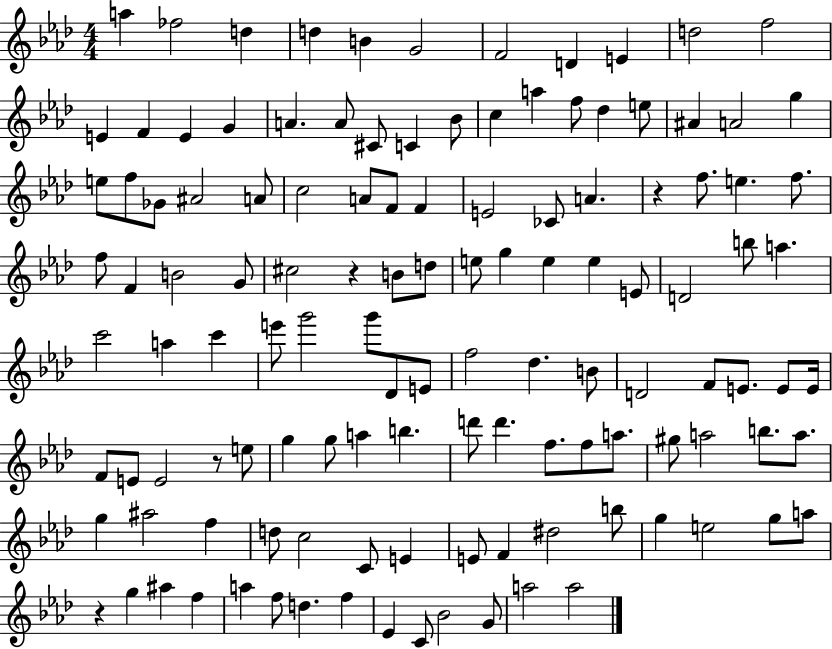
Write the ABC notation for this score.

X:1
T:
M:4/4
L:1/8
K:Ab
=a2 _f4 =d2 | =d2 =B2 G4 | F4 =D2 =E2 | =d4 f4 |
=E2 F2 =E2 G2 | =A3 =A ^C =C2 B | c2 =a2 f d2 =e | ^A2 =A4 g2 |
=e f _G ^A4 =A | c4 =A F F2 | =E4 _C =A3 | z2 f3/2 =e3 f3/2 |
f F2 =B4 G | ^c4 z2 =B =d | =e g2 =e2 =e2 =E | =D4 =b =a3 |
c'4 =a2 c'2 | =e' g'4 g' D =E | f4 d3 =B | =D4 F =E3/2 =E =E/2 |
F =E =E4 z =e | g2 g =a2 =b3 | =d' =d'3 f3/2 f =a3/2 | ^g =a4 =b3/2 =a3/2 |
g2 ^a4 f2 | =d c4 C =E2 | =E F2 ^d4 =b | g2 =e4 g =a |
z2 g2 ^a2 f2 | =a2 f =d3 f2 | E2 C B4 G | =a4 =a4 |]